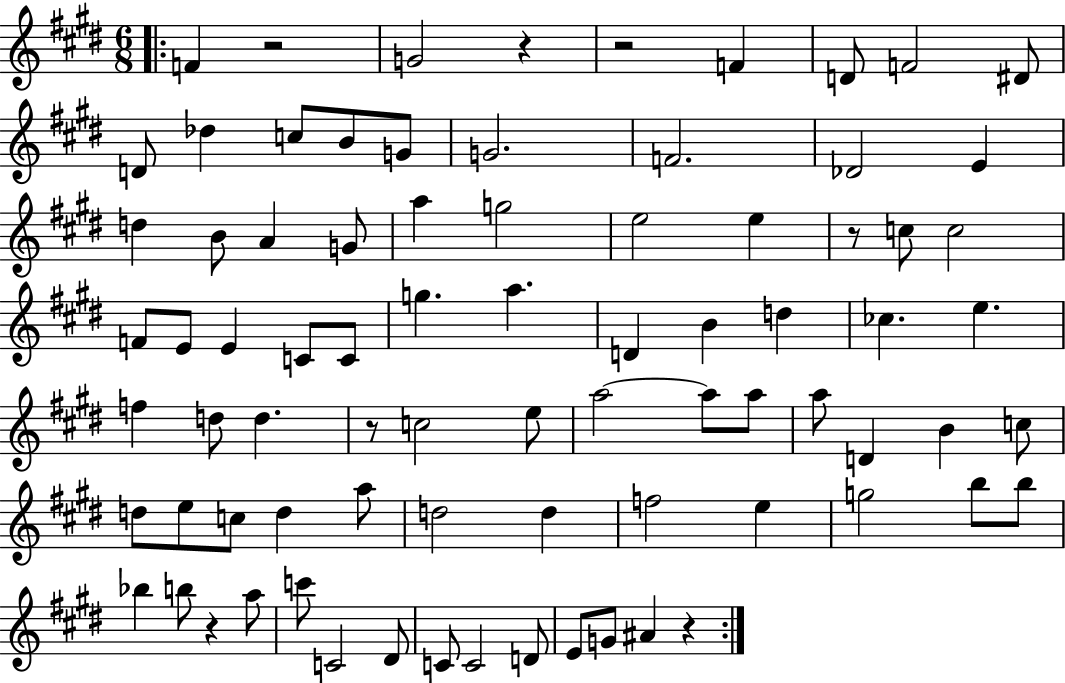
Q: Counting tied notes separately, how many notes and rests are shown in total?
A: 80